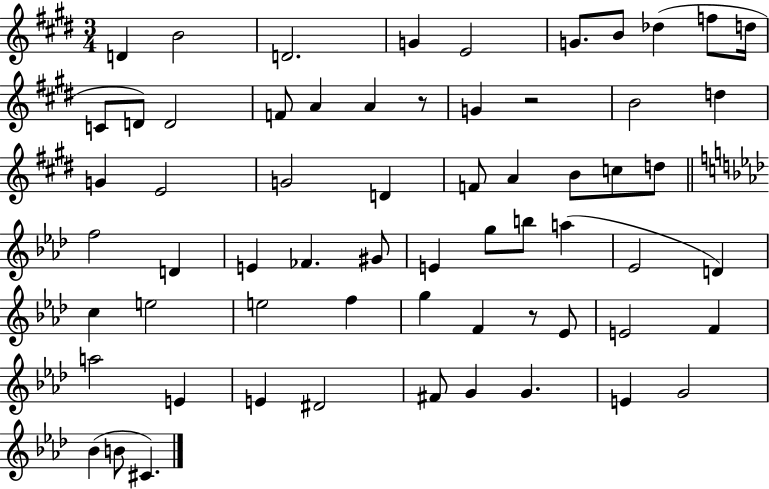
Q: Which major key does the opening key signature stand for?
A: E major